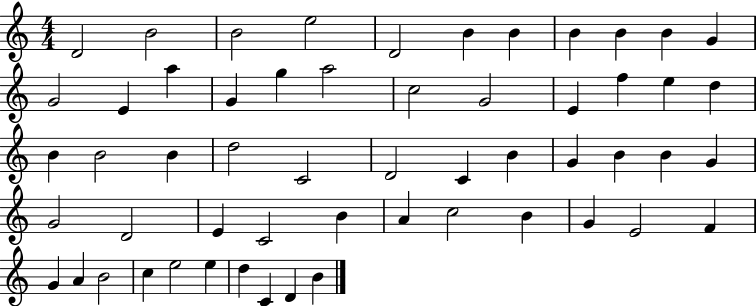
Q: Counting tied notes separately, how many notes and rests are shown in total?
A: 56